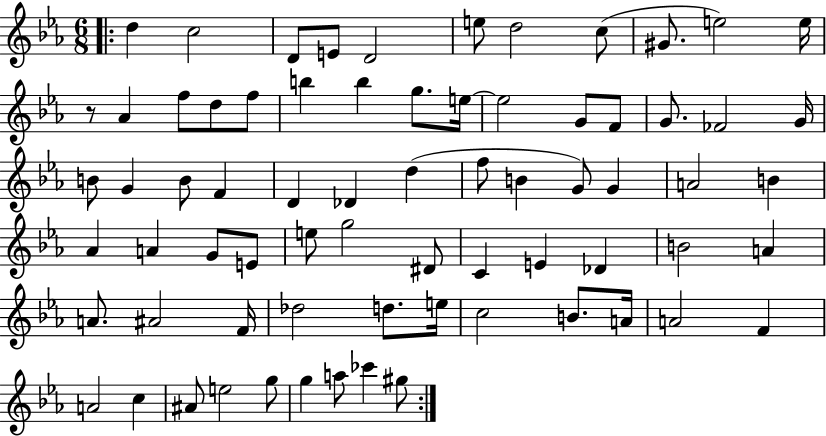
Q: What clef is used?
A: treble